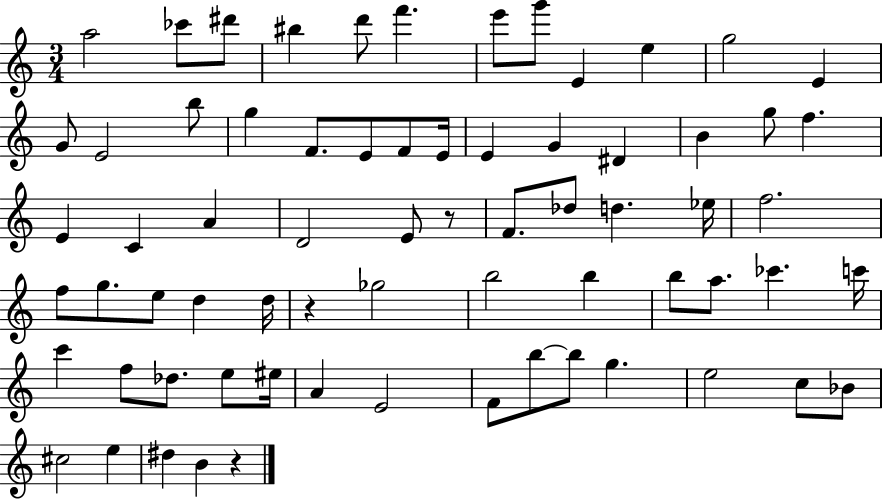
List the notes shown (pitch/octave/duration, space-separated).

A5/h Cb6/e D#6/e B#5/q D6/e F6/q. E6/e G6/e E4/q E5/q G5/h E4/q G4/e E4/h B5/e G5/q F4/e. E4/e F4/e E4/s E4/q G4/q D#4/q B4/q G5/e F5/q. E4/q C4/q A4/q D4/h E4/e R/e F4/e. Db5/e D5/q. Eb5/s F5/h. F5/e G5/e. E5/e D5/q D5/s R/q Gb5/h B5/h B5/q B5/e A5/e. Cb6/q. C6/s C6/q F5/e Db5/e. E5/e E#5/s A4/q E4/h F4/e B5/e B5/e G5/q. E5/h C5/e Bb4/e C#5/h E5/q D#5/q B4/q R/q